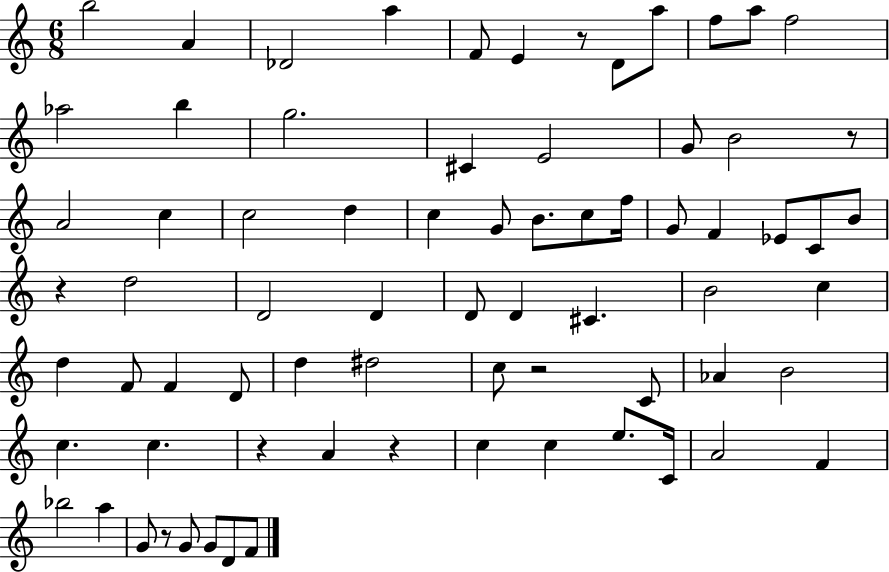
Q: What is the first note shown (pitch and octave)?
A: B5